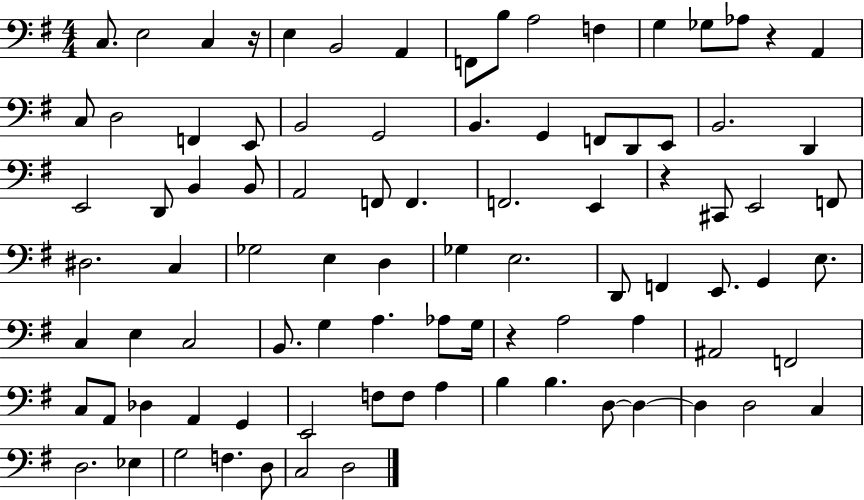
X:1
T:
M:4/4
L:1/8
K:G clef=bass
C,3/2 E,4 C,2 z/2 | E,2 B,,4 A,,2 | =F,, B, A,4 =F,2 | G,2 _G, _A, z2 =A,,2 |
C, D,4 =F,,2 E,, | B,,4 G,,4 | B,,3 G,,2 =F,, D,, E,, | B,,6 D,,2 |
E,,4 D,, B,,2 B,, | A,,4 =F,, =F,,3 | =F,,6 E,,2 | z2 ^C,, E,,4 =F,, |
^D,6 C,2 | _G,4 E,2 D,2 | _G,2 E,6 | D,, =F,,2 E,,3/2 G,,2 E,3/2 |
C,2 E,2 C,4 | B,,3/2 G,2 A,3 _A, G,/2 | z2 A,4 A,2 | ^A,,4 =F,,4 |
C, A,, _D,2 A,,2 G,,2 | E,,4 =F, =F, A,2 | B,2 B,3 D,- D,2- | D,2 D,4 C,2 |
D,6 _E,2 | G,4 =F,3 D, | C,4 D,4 |]